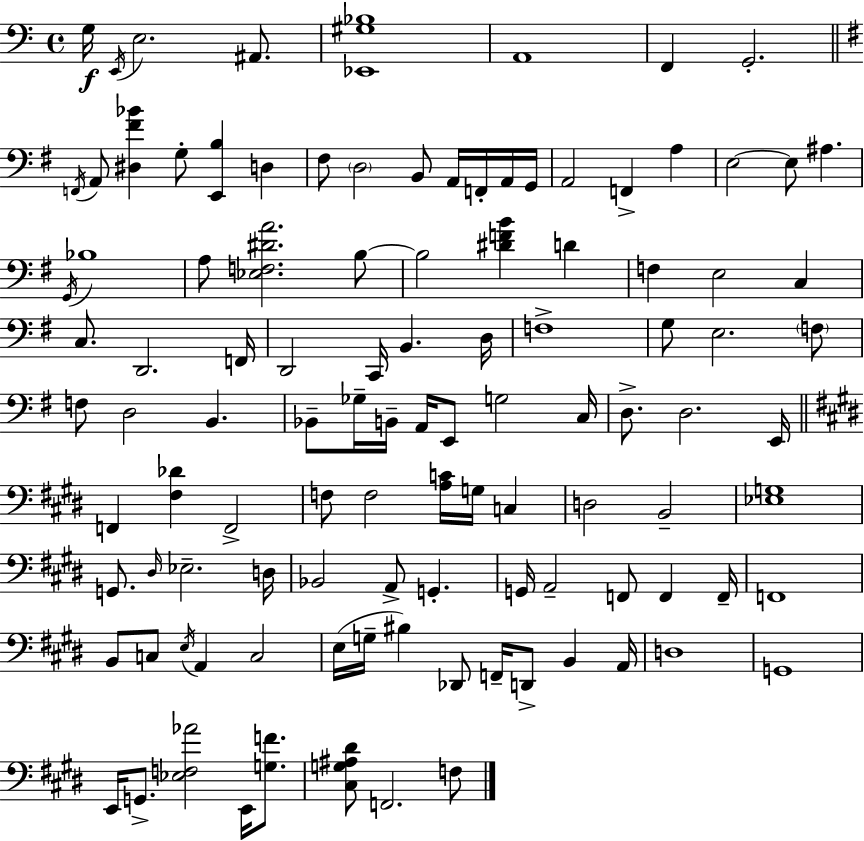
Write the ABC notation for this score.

X:1
T:
M:C
L:1/8
K:C clef=bass
!f!G,/2 {/E,,/2} E,6 ^A,,3/2 | [_E,,^G,_B,]8 | A,,8 | F,,2 .G,,6 ||
K:G clef=bass
{/=F,,/2} A,, [^D,^F_B]2 .G, [E,,=B,]2 =D,2 | F, D,4 B,, A,,/2 .=F,,/2 A,,/2 G,,/2 | A,,4 !accent!=F,,2 A,2 | E,4- E, ^A,3 |
{/G,,/2} _B,8 | A, [_E,=F,^DA]6 B,- | B,4 [^D=FB]2 =D2 | =F,2 E,4 C,2 |
C,3/2 D,,6 =F,,/2 | D,,4 C,,/2 B,,3 D,/2 | !accent!=F,8 | G, E,6 =F, |
=F, D,4 B,,3 | !tenuto!_B,, !tenuto!_G,/2 !tenuto!=B,,/2 A,,/2 E,, =G,4 C,/2 | !accent!D,3/2 D,6 E,,/2 ||
K:E clef=bass
=F,,2 [^F,_D]2 !accent!=F,,4 | =F, =F,4 [A,=C]/2 =G,/2 =C,2 | =D,4 !tenuto!B,,4 | [_E,=G,]8 |
=G,,3/2 {D,/2} !tenuto!_E,6 =D,/2 | _B,,4 !accent!A,, .=G,,3 | =G,,/2 !tenuto!A,,4 =F,, =F,,2 !tenuto!=F,,/2 | =F,,8 |
B,, =C, {/E,/2} A,,2 =C,4 | (E,/2 !tenuto!=G,/2 ^B,2) _D,, !tenuto!=F,,/2 !accent!=D,, =B,,2 A,,/2 | =D,8 | =G,,8 |
E,,/2 !accent!=G,,3/2 [_E,=F,_A]4 =E,,/2 [=G,=F]3/2 | [C,=G,^A,D] =F,,6 =F, |]